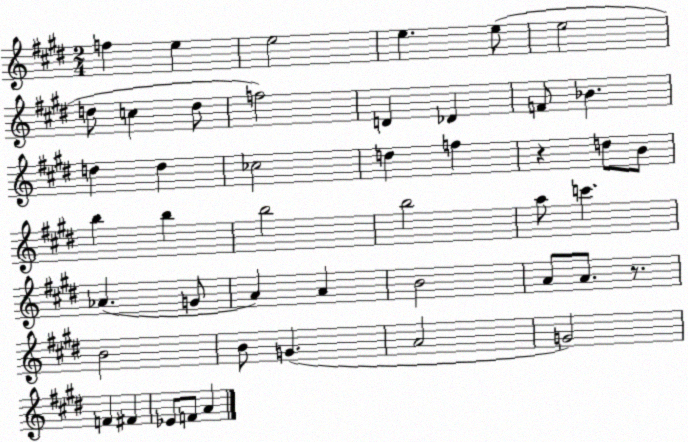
X:1
T:
M:2/4
L:1/8
K:E
=f2 e2 | e4 | e3 (e | e4 |
=d =c2 =d | =f4) | =D2 _D2 | =F _B3 |
=d2 =d2 | _c4 | =d2 =f2 | z2 =d B |
b2 b2 | b4 | b4 | a =c'3 |
(_A3 =G | A2) A2 | B4 | A A3/2 z3/2 |
B4 | B (=G3 | A4 | =G4) |
=F2 ^F2 | _E =F A2 |]